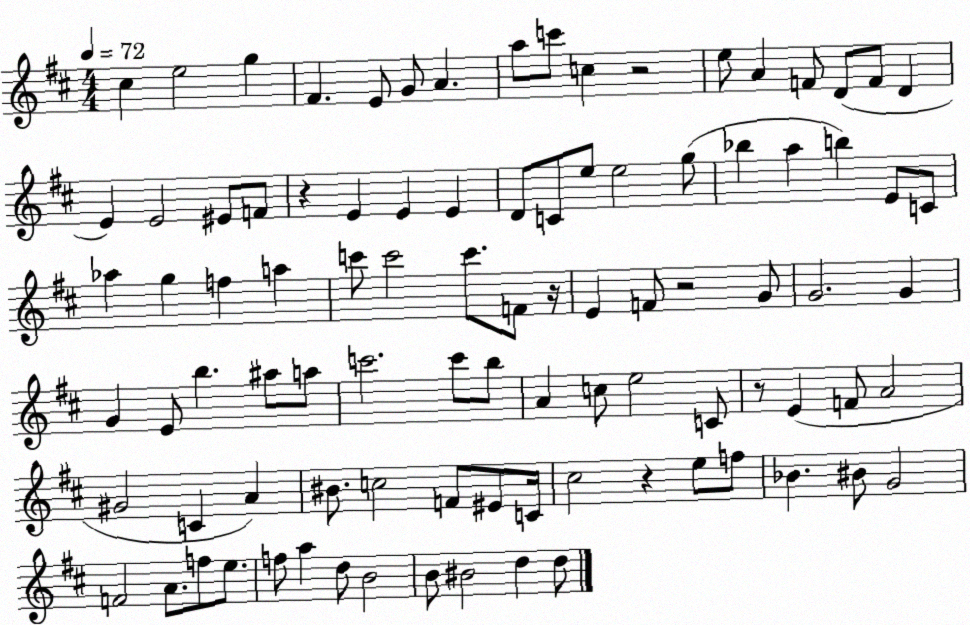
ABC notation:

X:1
T:
M:4/4
L:1/8
Q:1/4=72
K:D
c2 e4 g2 | F3 E G A3 | a =c' =c2 z4 | e A2 =F (D =F D2 |
E2) E4 ^E =F | z2 E2 E2 E2 | D =C e e4 (g | _b2 a2 =b2) E =C |
_a2 g2 =f2 =a2 | =c' =c'4 =c'3/2 =F z/2 | E2 =F z4 G | G6 G2 |
G2 E b3 ^a =a | =c'6 =c' b | A2 =c e4 =C | z (E2 =F A4 |
^G4 =C2 A2) | ^B3/2 =c4 =F ^E =C/2 | c4 z2 e =f | _B3 ^B G4 |
=F4 A3/2 =f e3/2 | =f a2 d B4 | B ^B4 d2 d |]